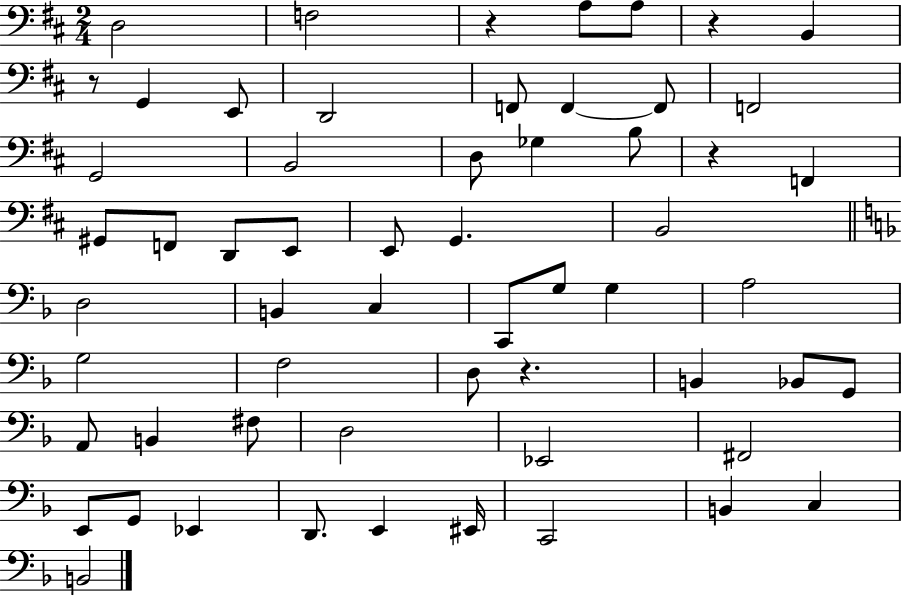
{
  \clef bass
  \numericTimeSignature
  \time 2/4
  \key d \major
  d2 | f2 | r4 a8 a8 | r4 b,4 | \break r8 g,4 e,8 | d,2 | f,8 f,4~ f,8 | f,2 | \break g,2 | b,2 | d8 ges4 b8 | r4 f,4 | \break gis,8 f,8 d,8 e,8 | e,8 g,4. | b,2 | \bar "||" \break \key f \major d2 | b,4 c4 | c,8 g8 g4 | a2 | \break g2 | f2 | d8 r4. | b,4 bes,8 g,8 | \break a,8 b,4 fis8 | d2 | ees,2 | fis,2 | \break e,8 g,8 ees,4 | d,8. e,4 eis,16 | c,2 | b,4 c4 | \break b,2 | \bar "|."
}